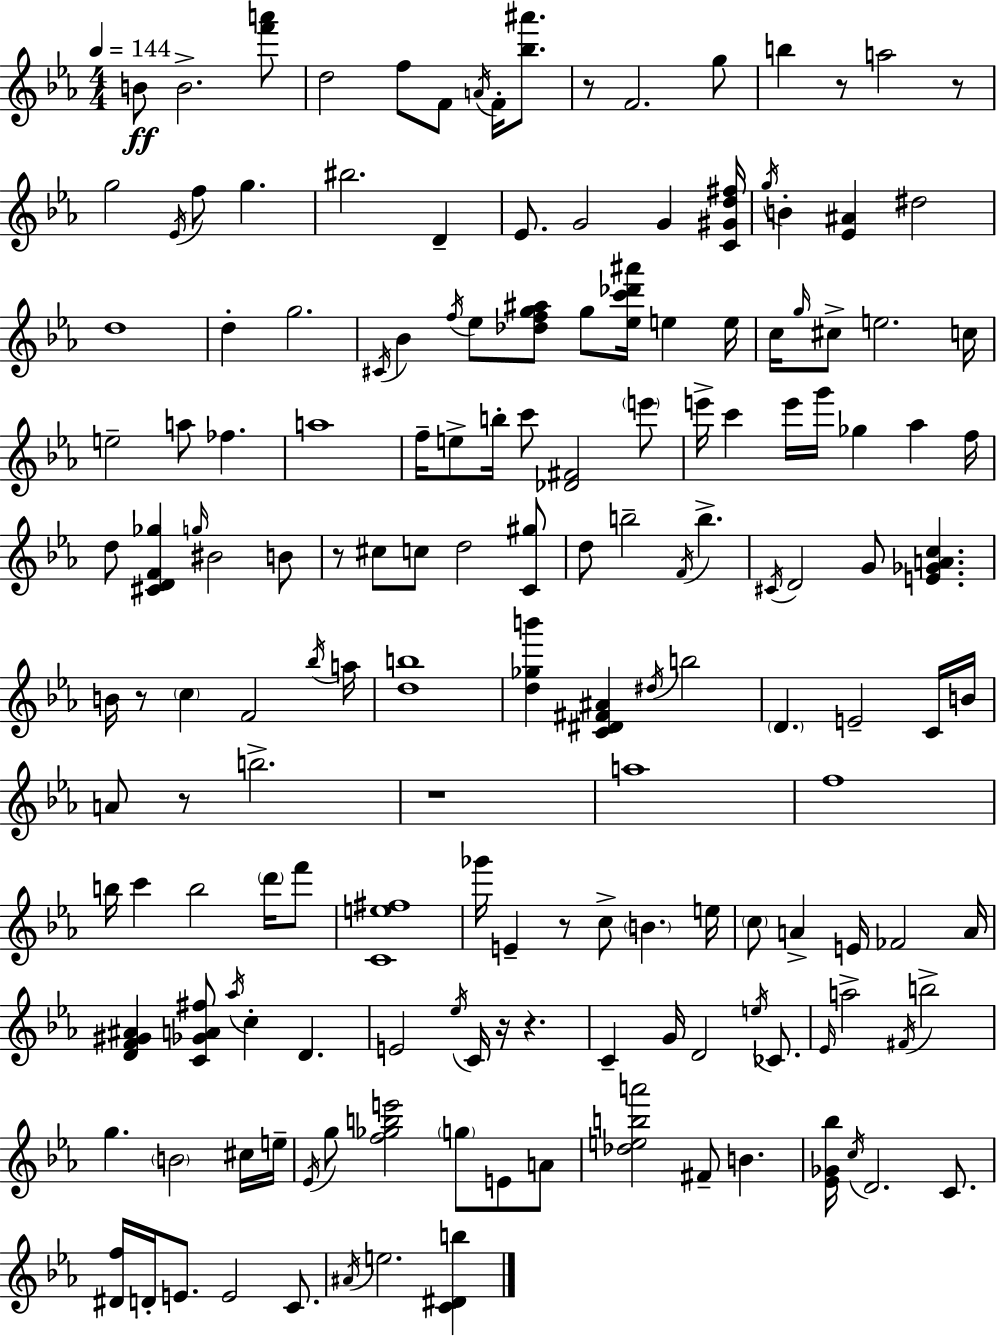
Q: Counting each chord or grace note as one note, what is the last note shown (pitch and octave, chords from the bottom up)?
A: [C4,D#4,B5]